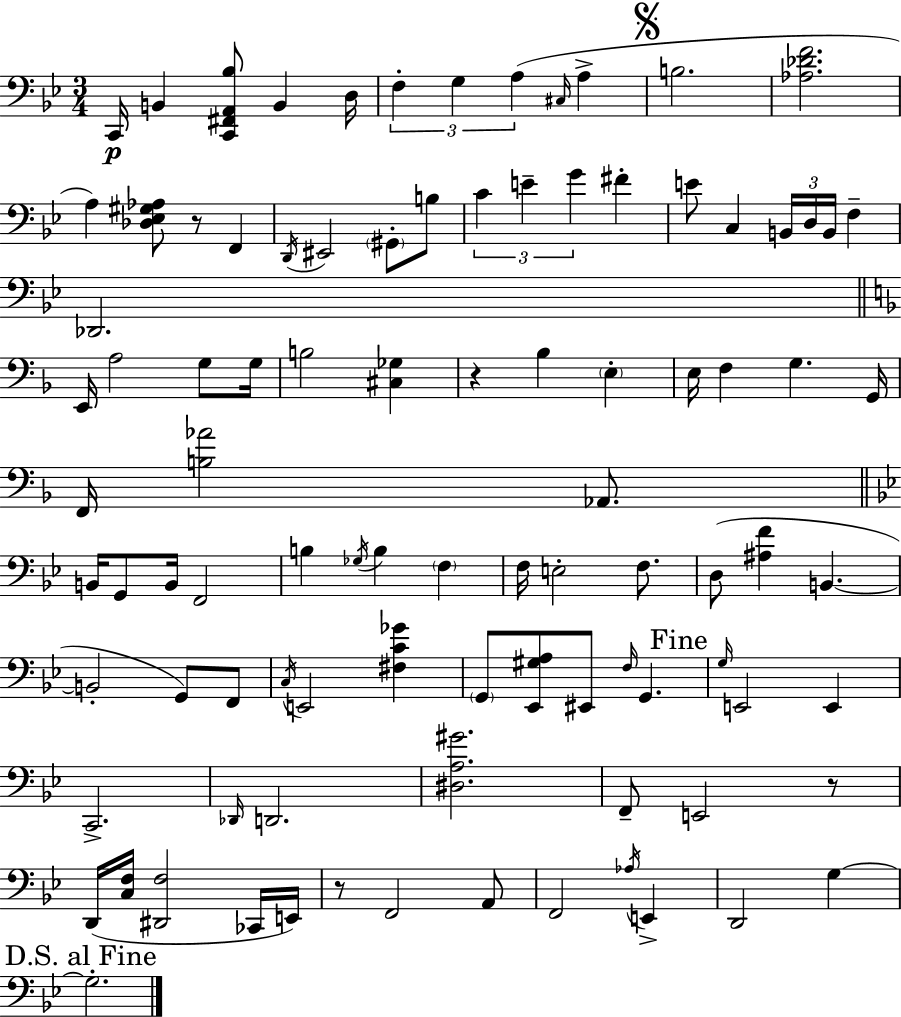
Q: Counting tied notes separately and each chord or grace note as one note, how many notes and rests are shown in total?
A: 96